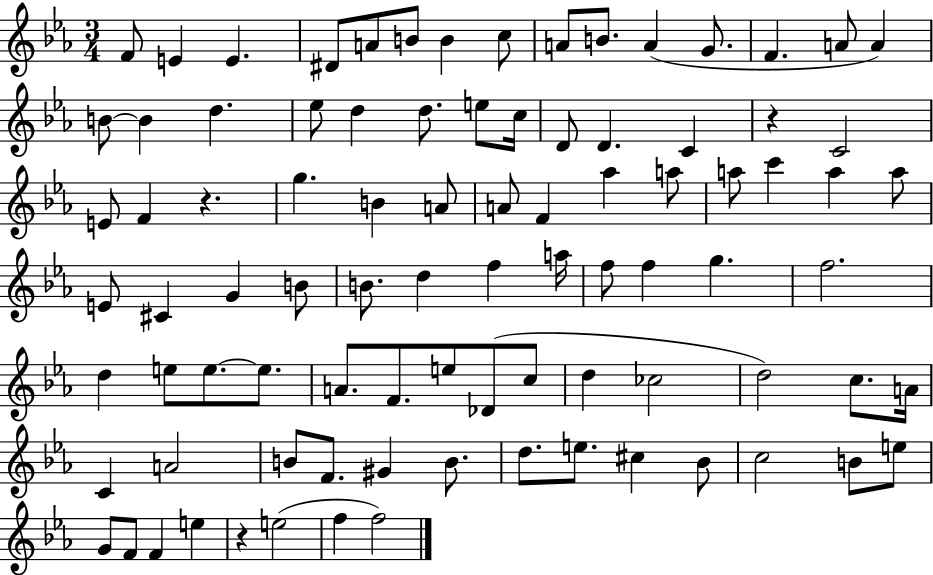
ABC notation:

X:1
T:
M:3/4
L:1/8
K:Eb
F =E2 =E3 | ^D =A =B =B2 c | =A =B3/2 (=A2 G3/2 | F3 =A =A2) |
=B- =B2 d3 | e d2 d3/2 =e c/2 | D D3 C2 | z2 C4 |
=E F2 z3 | g3 =B2 =A | =A F2 _a2 =a | =a c'2 =a2 =a |
=E ^C2 G2 =B | =B3/2 d2 f2 =a/2 | f f2 g3 | f6 |
d2 =e =e3/2- =e3/2 | =A3/2 F3/2 =e (_D c | d2 _c4 | d4) c3/2 =A/2 |
C2 =A4 | =B F3/2 ^G2 =B3/2 | d3/2 =e3/2 ^c2 B | c4 =B =e |
G F F2 =e2 | z2 (=e4 | f2 f4) |]